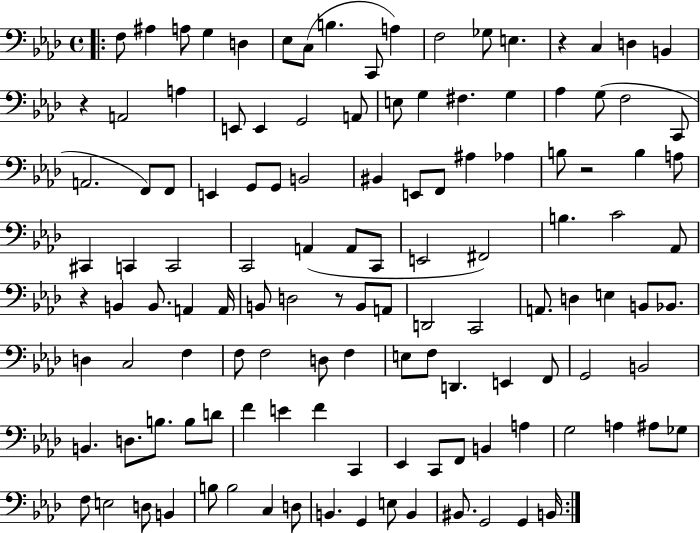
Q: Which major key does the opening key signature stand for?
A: Ab major